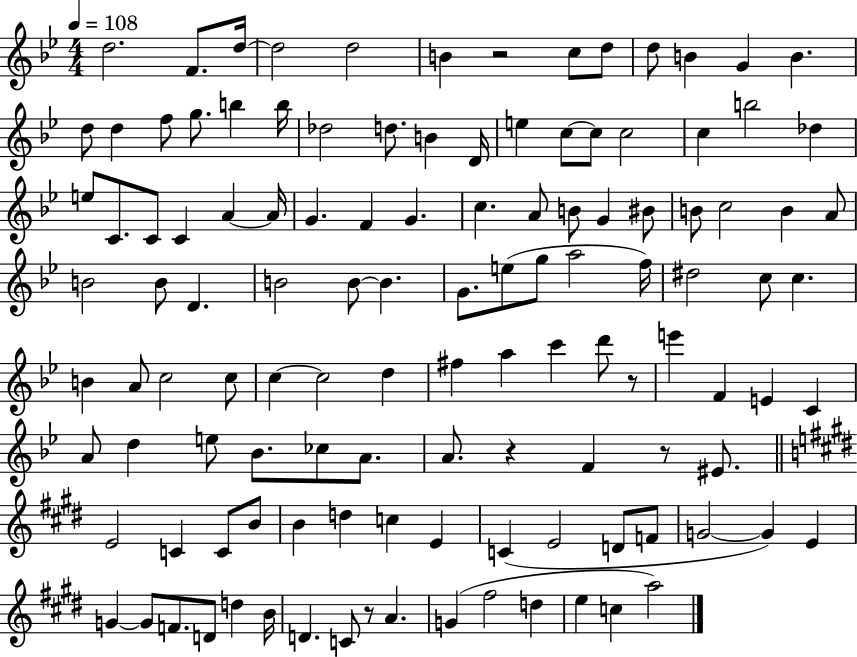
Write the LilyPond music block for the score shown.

{
  \clef treble
  \numericTimeSignature
  \time 4/4
  \key bes \major
  \tempo 4 = 108
  d''2. f'8. d''16~ | d''2 d''2 | b'4 r2 c''8 d''8 | d''8 b'4 g'4 b'4. | \break d''8 d''4 f''8 g''8. b''4 b''16 | des''2 d''8. b'4 d'16 | e''4 c''8~ c''8 c''2 | c''4 b''2 des''4 | \break e''8 c'8. c'8 c'4 a'4~ a'16 | g'4. f'4 g'4. | c''4. a'8 b'8 g'4 bis'8 | b'8 c''2 b'4 a'8 | \break b'2 b'8 d'4. | b'2 b'8~ b'4. | g'8. e''8( g''8 a''2 f''16) | dis''2 c''8 c''4. | \break b'4 a'8 c''2 c''8 | c''4~ c''2 d''4 | fis''4 a''4 c'''4 d'''8 r8 | e'''4 f'4 e'4 c'4 | \break a'8 d''4 e''8 bes'8. ces''8 a'8. | a'8. r4 f'4 r8 eis'8. | \bar "||" \break \key e \major e'2 c'4 c'8 b'8 | b'4 d''4 c''4 e'4 | c'4( e'2 d'8 f'8 | g'2~ g'4) e'4 | \break g'4~ g'8 f'8. d'8 d''4 b'16 | d'4. c'8 r8 a'4. | g'4( fis''2 d''4 | e''4 c''4 a''2) | \break \bar "|."
}